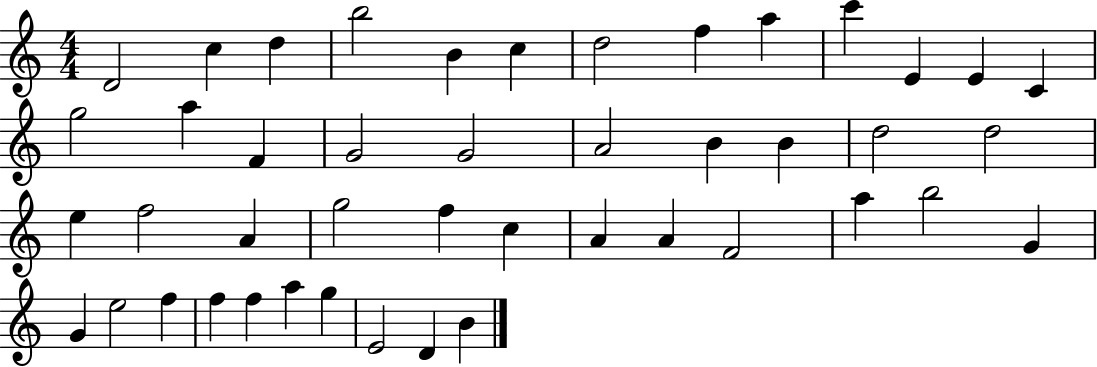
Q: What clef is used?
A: treble